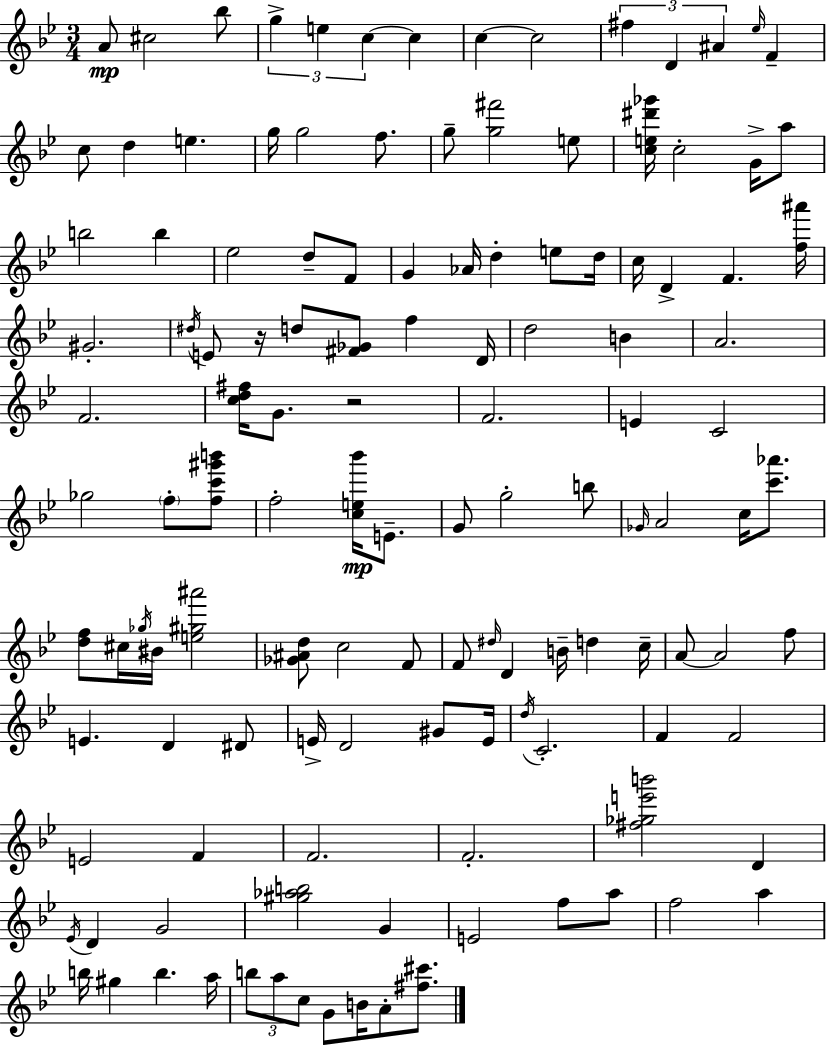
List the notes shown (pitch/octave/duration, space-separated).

A4/e C#5/h Bb5/e 3(G5/q E5/q C5/q) C5/q C5/q C5/h 3(F#5/q D4/q A#4/q) {Eb5/s} F4/q C5/e D5/q E5/q. G5/s G5/h F5/e. G5/e [G5,F#6]/h E5/e [C5,E5,D#6,Gb6]/s C5/h G4/s A5/e B5/h B5/q Eb5/h D5/e F4/e G4/q Ab4/s D5/q E5/e D5/s C5/s D4/q F4/q. [F5,A#6]/s G#4/h. {D#5/s} E4/e R/s D5/e [F#4,Gb4]/e F5/q D4/s D5/h B4/q A4/h. F4/h. [C5,D5,F#5]/s G4/e. R/h F4/h. E4/q C4/h Gb5/h F5/e [F5,C6,G#6,B6]/e F5/h [C5,E5,Bb6]/s E4/e. G4/e G5/h B5/e {Gb4/s} A4/h C5/s [C6,Ab6]/e. [D5,F5]/e C#5/s {Gb5/s} B#4/s [E5,G#5,A#6]/h [Gb4,A#4,D5]/e C5/h F4/e F4/e {D#5/s} D4/q B4/s D5/q C5/s A4/e A4/h F5/e E4/q. D4/q D#4/e E4/s D4/h G#4/e E4/s {D5/s} C4/h. F4/q F4/h E4/h F4/q F4/h. F4/h. [F#5,Gb5,E6,B6]/h D4/q {Eb4/s} D4/q G4/h [G#5,Ab5,B5]/h G4/q E4/h F5/e A5/e F5/h A5/q B5/s G#5/q B5/q. A5/s 3(B5/e A5/e C5/e) G4/e B4/s A4/e [F#5,C#6]/e.